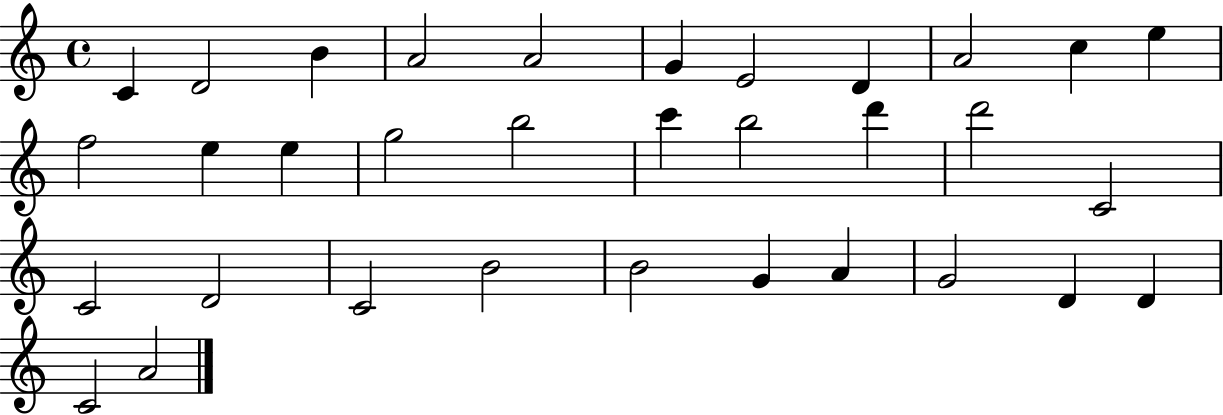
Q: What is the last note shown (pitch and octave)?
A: A4